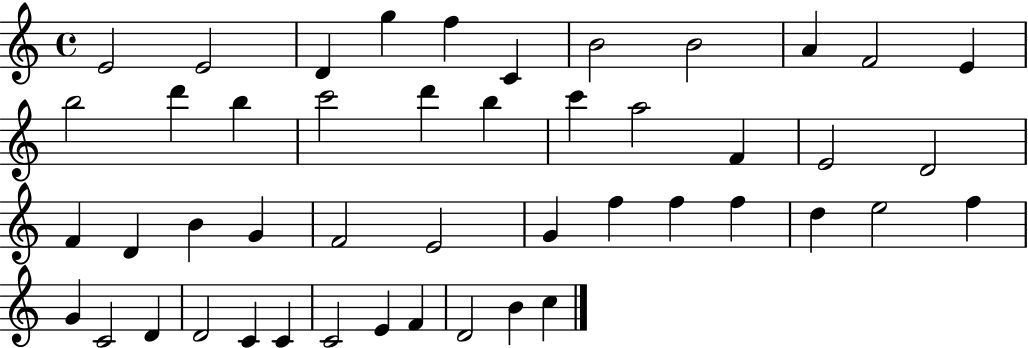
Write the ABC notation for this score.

X:1
T:
M:C
L:1/8
K:C
E4 E4 | D2 g2 f2 C2 | B4 B4 | A2 F4 E2 |
b4 d'2 b2 | c'4 d'2 b2 | c'2 a4 F2 | E4 D4 |
F2 D2 B2 G2 | F4 E4 | G2 f2 f2 f2 | d2 e4 f2 |
G2 C4 D2 | D4 C2 C2 | C4 E2 F2 | D4 B2 c2 |]